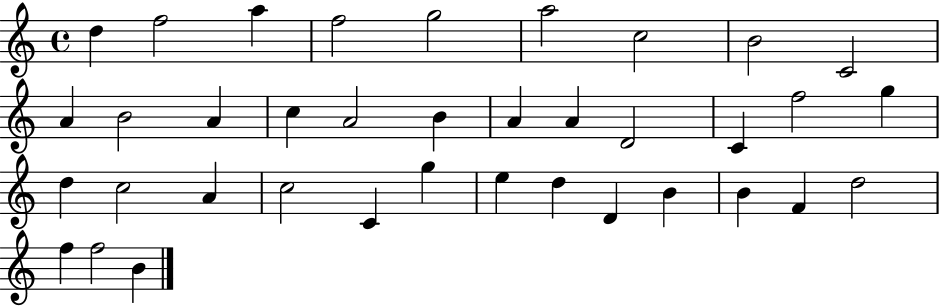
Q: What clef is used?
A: treble